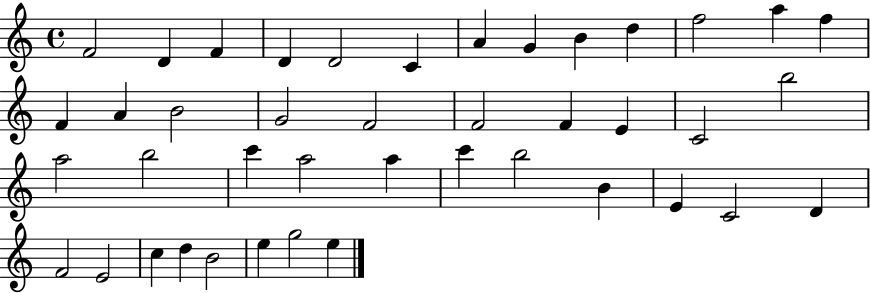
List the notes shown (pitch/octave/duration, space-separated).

F4/h D4/q F4/q D4/q D4/h C4/q A4/q G4/q B4/q D5/q F5/h A5/q F5/q F4/q A4/q B4/h G4/h F4/h F4/h F4/q E4/q C4/h B5/h A5/h B5/h C6/q A5/h A5/q C6/q B5/h B4/q E4/q C4/h D4/q F4/h E4/h C5/q D5/q B4/h E5/q G5/h E5/q